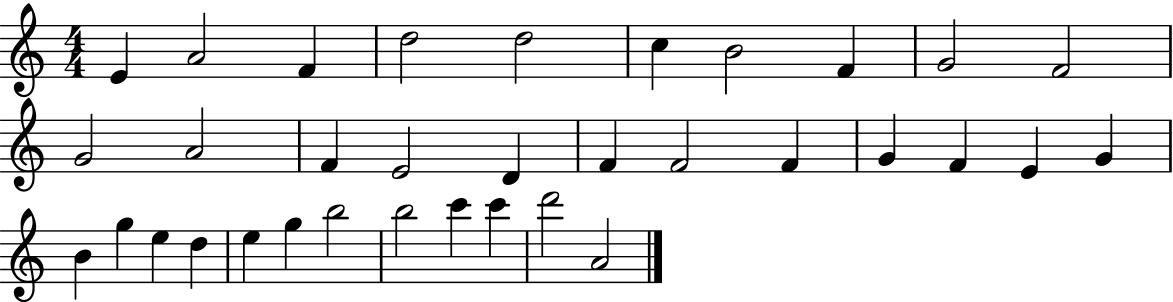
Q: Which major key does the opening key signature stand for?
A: C major